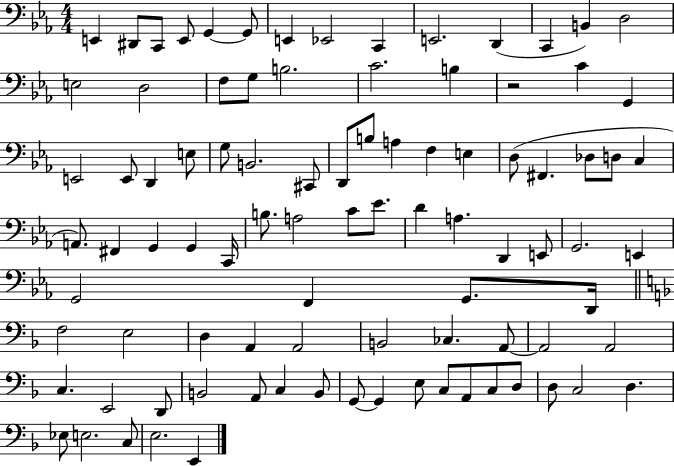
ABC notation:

X:1
T:
M:4/4
L:1/8
K:Eb clef=bass
=E,,2 ^D,, C,, =E,, G,,2- G,, | =E,,2 _E,,4 C,,2 | =E,,6 (D,,2 | C,,2 =B,,2) D,4 |
=E,4 D,4 | F, G, =B,6 | C6 =B,2 | z4 C2 G,,2 |
=E,,4 =E,, D,,2 =E, | G, =B,,6 ^C,, | D,, =B, =A,2 F,2 =E,2 | (D, ^F,,3 _D, =D, C,2 |
=A,,3/2) ^F,,2 G,,2 G,,2 C,,/2 | =B,3/2 =A,4 C E3/2 | D2 =A,3 D,,2 =E,, | G,,6 =E,,2 |
G,,4 F,,2 G,,3/2 D,,/2 ||
K:F clef=bass
F,4 E,4 | D,2 A,,2 A,,4 | =B,,4 _C,3 A,,- | A,,4 A,,4 |
C,3 E,,4 D,, | =B,,4 A,, C,2 =B,, | G,,- G,,2 E, C, A,, C, D, | D, C,4 D,3 |
_E, =E,6 C, | E,6 E,,2 |]